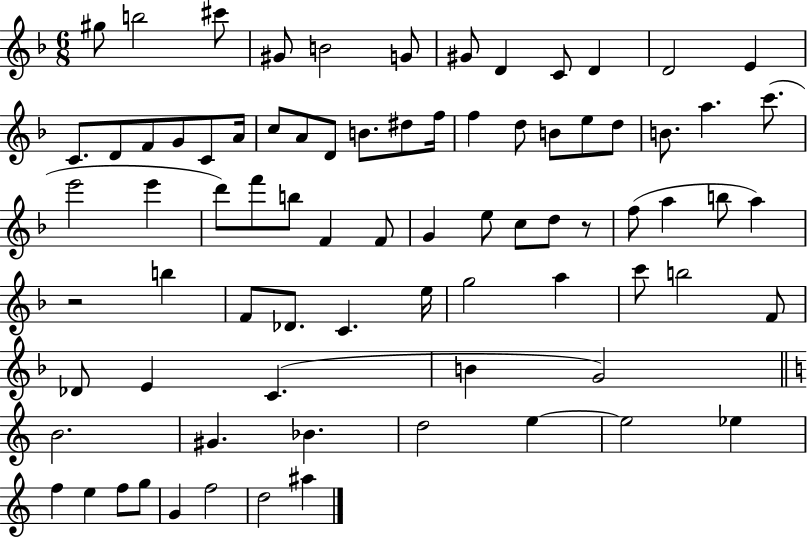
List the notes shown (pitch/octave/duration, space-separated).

G#5/e B5/h C#6/e G#4/e B4/h G4/e G#4/e D4/q C4/e D4/q D4/h E4/q C4/e. D4/e F4/e G4/e C4/e A4/s C5/e A4/e D4/e B4/e. D#5/e F5/s F5/q D5/e B4/e E5/e D5/e B4/e. A5/q. C6/e. E6/h E6/q D6/e F6/e B5/e F4/q F4/e G4/q E5/e C5/e D5/e R/e F5/e A5/q B5/e A5/q R/h B5/q F4/e Db4/e. C4/q. E5/s G5/h A5/q C6/e B5/h F4/e Db4/e E4/q C4/q. B4/q G4/h B4/h. G#4/q. Bb4/q. D5/h E5/q E5/h Eb5/q F5/q E5/q F5/e G5/e G4/q F5/h D5/h A#5/q